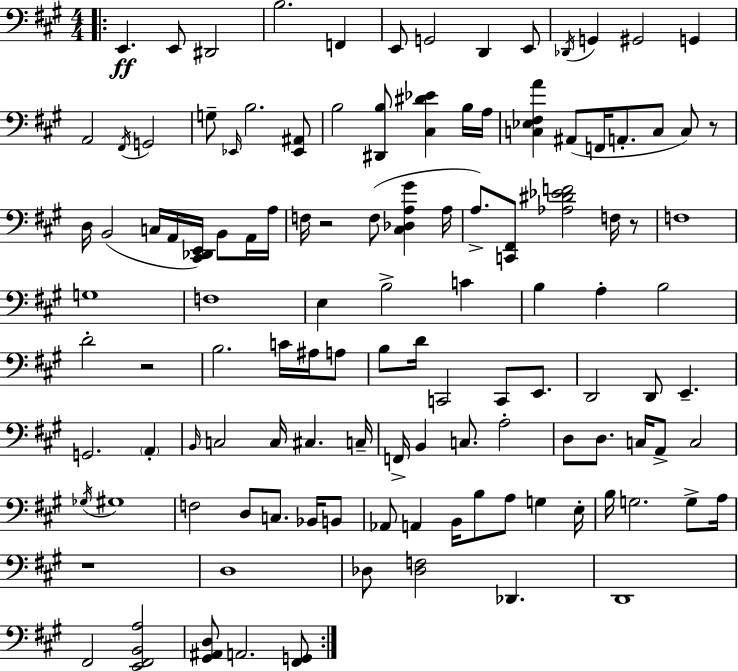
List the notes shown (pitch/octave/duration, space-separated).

E2/q. E2/e D#2/h B3/h. F2/q E2/e G2/h D2/q E2/e {Db2/s} G2/q G#2/h G2/q A2/h {F#2/s} G2/h G3/e {Eb2/s} B3/h. [Eb2,A#2]/e B3/h [D#2,B3]/e [C#3,D#4,Eb4]/q B3/s A3/s [C3,Eb3,F#3,A4]/q A#2/e F2/s A2/e. C3/e C3/e R/e D3/s B2/h C3/s A2/s [C#2,Db2,E2]/s B2/e A2/s A3/s F3/s R/h F3/e [C#3,Db3,A3,G#4]/q A3/s A3/e. [C2,F#2]/e [Ab3,D#4,Eb4,F4]/h F3/s R/e F3/w G3/w F3/w E3/q B3/h C4/q B3/q A3/q B3/h D4/h R/h B3/h. C4/s A#3/s A3/e B3/e D4/s C2/h C2/e E2/e. D2/h D2/e E2/q. G2/h. A2/q {B2/s} C3/h C3/s C#3/q. C3/s F2/s B2/q C3/e. A3/h D3/e D3/e. C3/s A2/e C3/h {Gb3/s} G#3/w F3/h D3/e C3/e. Bb2/s B2/e Ab2/e A2/q B2/s B3/e A3/e G3/q E3/s B3/s G3/h. G3/e A3/s R/w D3/w Db3/e [Db3,F3]/h Db2/q. D2/w F#2/h [E2,F#2,B2,A3]/h [G#2,A#2,D3]/e A2/h. [F#2,G2]/e